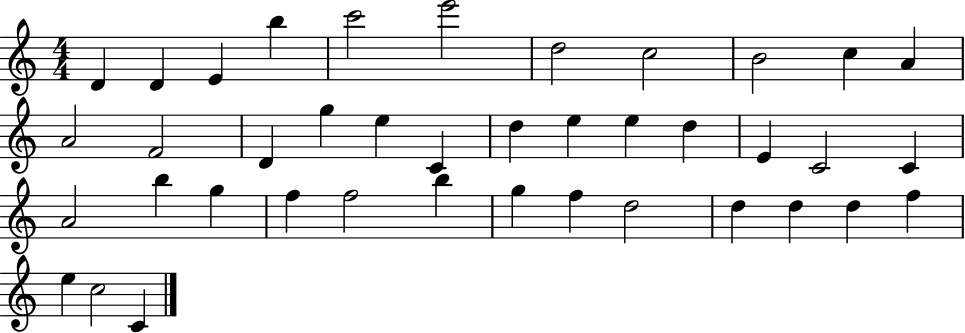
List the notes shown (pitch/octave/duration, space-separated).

D4/q D4/q E4/q B5/q C6/h E6/h D5/h C5/h B4/h C5/q A4/q A4/h F4/h D4/q G5/q E5/q C4/q D5/q E5/q E5/q D5/q E4/q C4/h C4/q A4/h B5/q G5/q F5/q F5/h B5/q G5/q F5/q D5/h D5/q D5/q D5/q F5/q E5/q C5/h C4/q